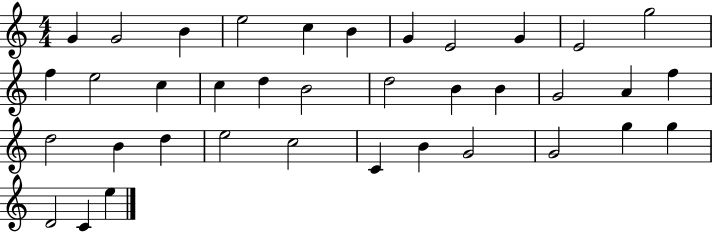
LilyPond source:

{
  \clef treble
  \numericTimeSignature
  \time 4/4
  \key c \major
  g'4 g'2 b'4 | e''2 c''4 b'4 | g'4 e'2 g'4 | e'2 g''2 | \break f''4 e''2 c''4 | c''4 d''4 b'2 | d''2 b'4 b'4 | g'2 a'4 f''4 | \break d''2 b'4 d''4 | e''2 c''2 | c'4 b'4 g'2 | g'2 g''4 g''4 | \break d'2 c'4 e''4 | \bar "|."
}